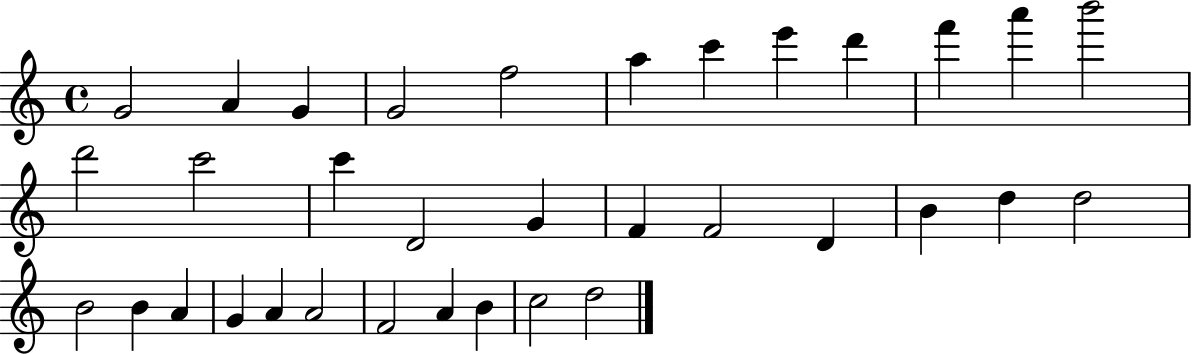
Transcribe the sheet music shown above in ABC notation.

X:1
T:
M:C
L:1/8
K:C
G4 A2 G2 | G4 f4 | a2 c'2 e'2 d'2 | f'2 a'2 b'4 |
d'4 c'4 | c'2 D4 G2 | F2 F4 D2 | B2 d2 d4 |
B4 B2 A2 | G2 A2 A4 | F4 A2 B2 | c4 d4 |]